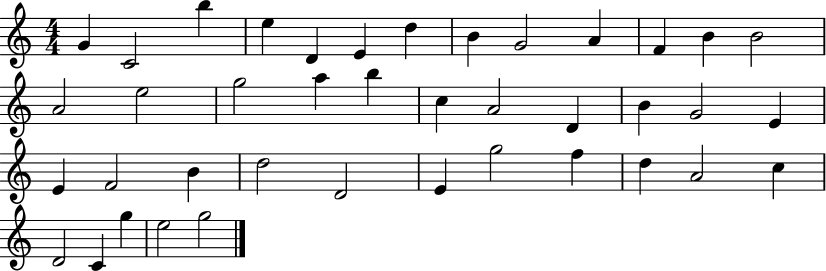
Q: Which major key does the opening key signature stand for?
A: C major